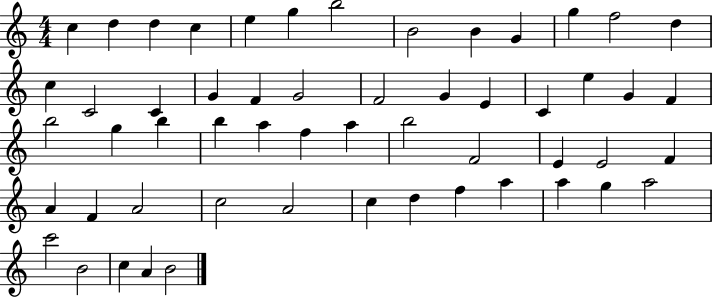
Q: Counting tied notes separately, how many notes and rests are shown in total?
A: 55